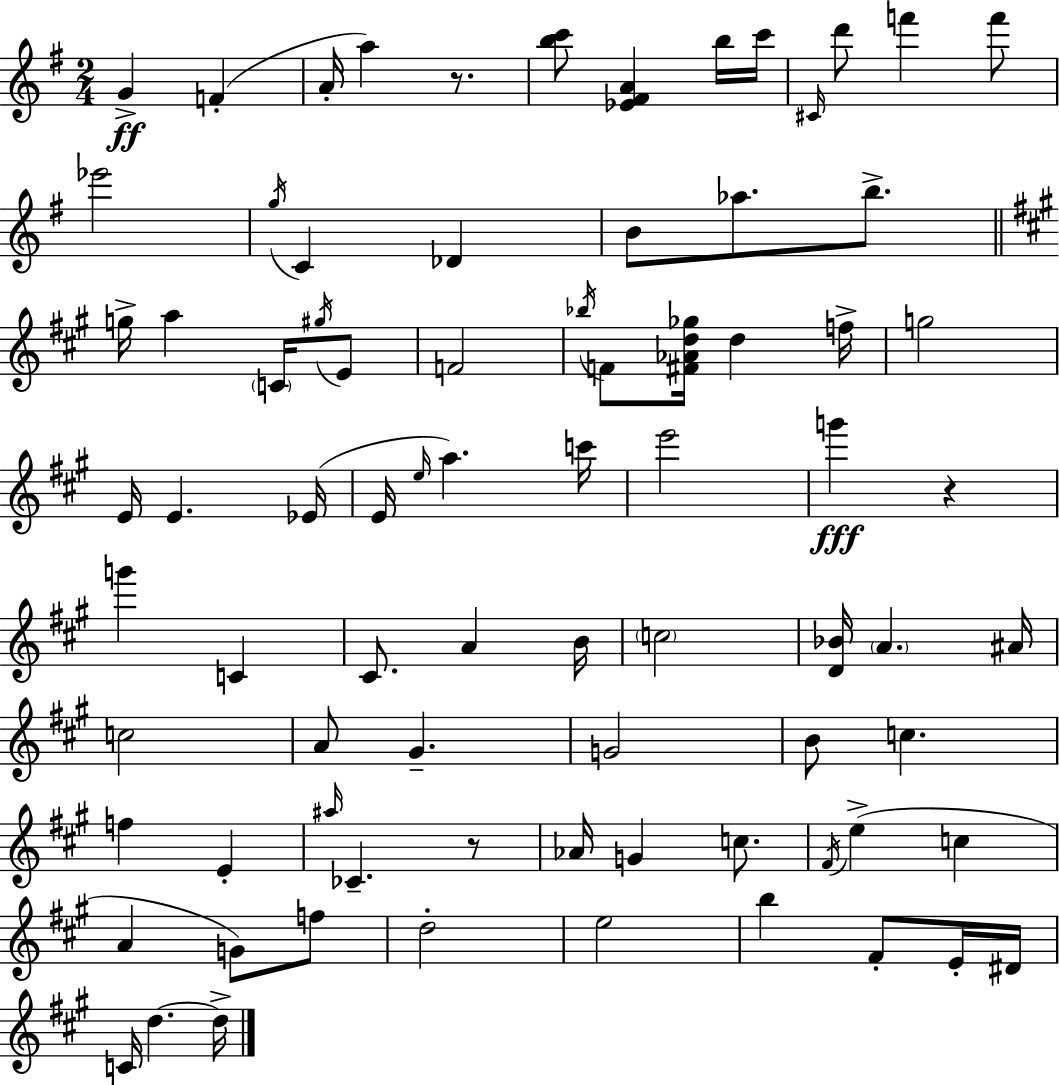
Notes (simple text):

G4/q F4/q A4/s A5/q R/e. [B5,C6]/e [Eb4,F#4,A4]/q B5/s C6/s {C#4/s} D6/e F6/q F6/e Eb6/h {G5/s} C4/q Db4/q B4/e Ab5/e. B5/e. G5/s A5/q C4/s {G#5/s} E4/e F4/h {Bb5/s} F4/e [F#4,Ab4,D5,Gb5]/s D5/q F5/s G5/h E4/s E4/q. Eb4/s E4/s {E5/s} A5/q. C6/s E6/h G6/q R/q G6/q C4/q C#4/e. A4/q B4/s C5/h [D4,Bb4]/s A4/q. A#4/s C5/h A4/e G#4/q. G4/h B4/e C5/q. F5/q E4/q {A#5/s} Cb4/q. R/e Ab4/s G4/q C5/e. {F#4/s} E5/q C5/q A4/q G4/e F5/e D5/h E5/h B5/q F#4/e E4/s D#4/s C4/s D5/q. D5/s